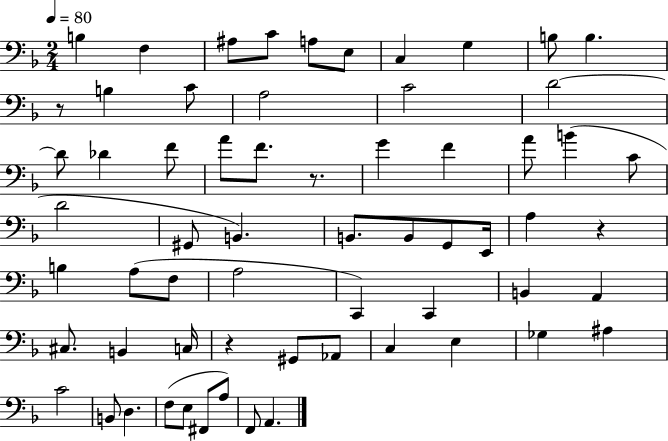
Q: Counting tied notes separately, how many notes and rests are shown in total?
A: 63